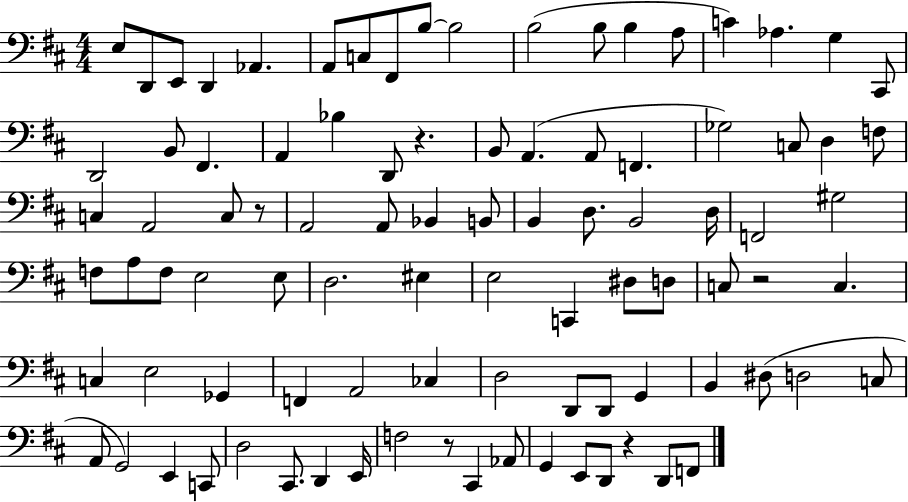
{
  \clef bass
  \numericTimeSignature
  \time 4/4
  \key d \major
  e8 d,8 e,8 d,4 aes,4. | a,8 c8 fis,8 b8~ b2 | b2( b8 b4 a8 | c'4) aes4. g4 cis,8 | \break d,2 b,8 fis,4. | a,4 bes4 d,8 r4. | b,8 a,4.( a,8 f,4. | ges2) c8 d4 f8 | \break c4 a,2 c8 r8 | a,2 a,8 bes,4 b,8 | b,4 d8. b,2 d16 | f,2 gis2 | \break f8 a8 f8 e2 e8 | d2. eis4 | e2 c,4 dis8 d8 | c8 r2 c4. | \break c4 e2 ges,4 | f,4 a,2 ces4 | d2 d,8 d,8 g,4 | b,4 dis8( d2 c8 | \break a,8 g,2) e,4 c,8 | d2 cis,8. d,4 e,16 | f2 r8 cis,4 aes,8 | g,4 e,8 d,8 r4 d,8 f,8 | \break \bar "|."
}